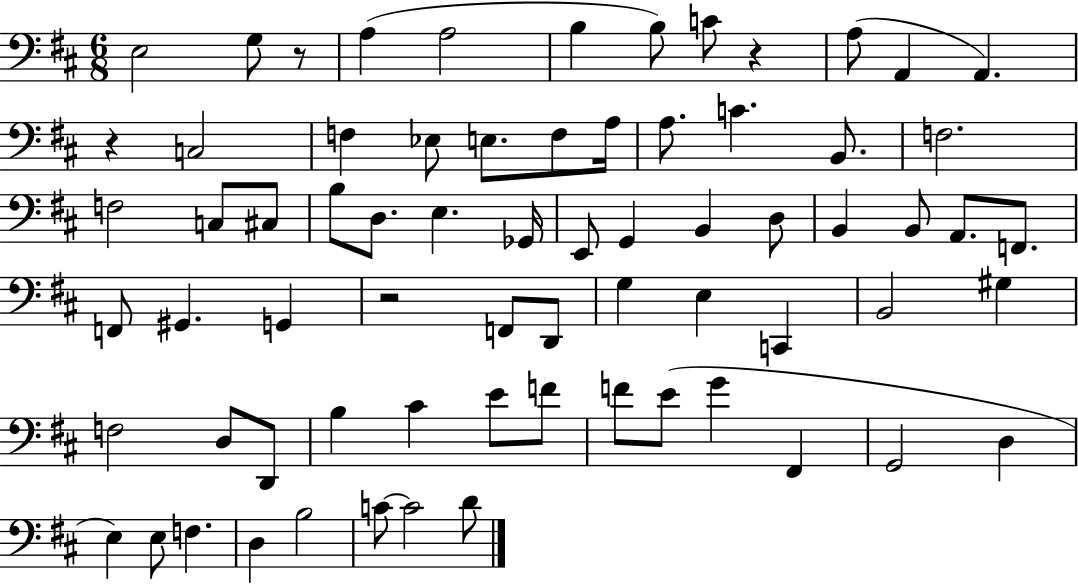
{
  \clef bass
  \numericTimeSignature
  \time 6/8
  \key d \major
  e2 g8 r8 | a4( a2 | b4 b8) c'8 r4 | a8( a,4 a,4.) | \break r4 c2 | f4 ees8 e8. f8 a16 | a8. c'4. b,8. | f2. | \break f2 c8 cis8 | b8 d8. e4. ges,16 | e,8 g,4 b,4 d8 | b,4 b,8 a,8. f,8. | \break f,8 gis,4. g,4 | r2 f,8 d,8 | g4 e4 c,4 | b,2 gis4 | \break f2 d8 d,8 | b4 cis'4 e'8 f'8 | f'8 e'8( g'4 fis,4 | g,2 d4 | \break e4) e8 f4. | d4 b2 | c'8~ c'2 d'8 | \bar "|."
}